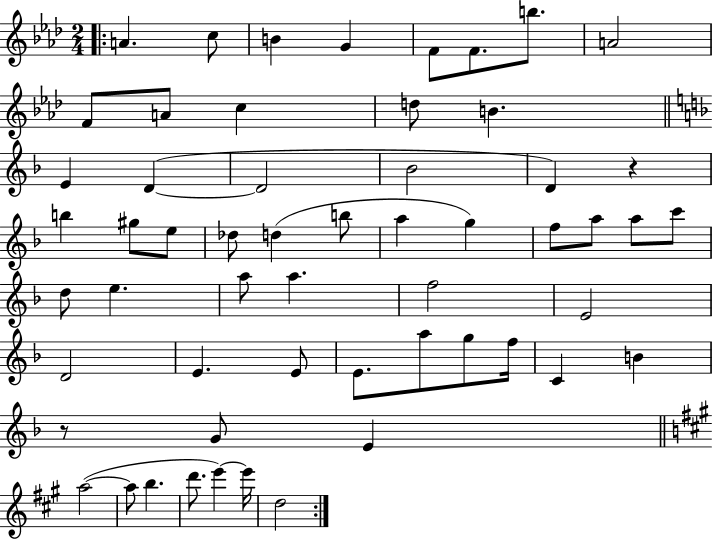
X:1
T:
M:2/4
L:1/8
K:Ab
|: =A3 c | =B2 G2 | F F3/2 =b3/2 | =A4 |
F =A c2 | =d =B3 ||
K:F
E2 (D2- | D4 | B4 | D2) z2 |
=b2 ^g e | _d (=d2 =b | a2 g2) | f a a c' |
d e3 | a a3 | f4 | E4 |
D4 | E3 E | E3/2 a g f/2 | C2 =B2 |
z G E2 ||
K:A
(a4- | a b3 | d'3/2 e'2-) e'/2 | d4 :|